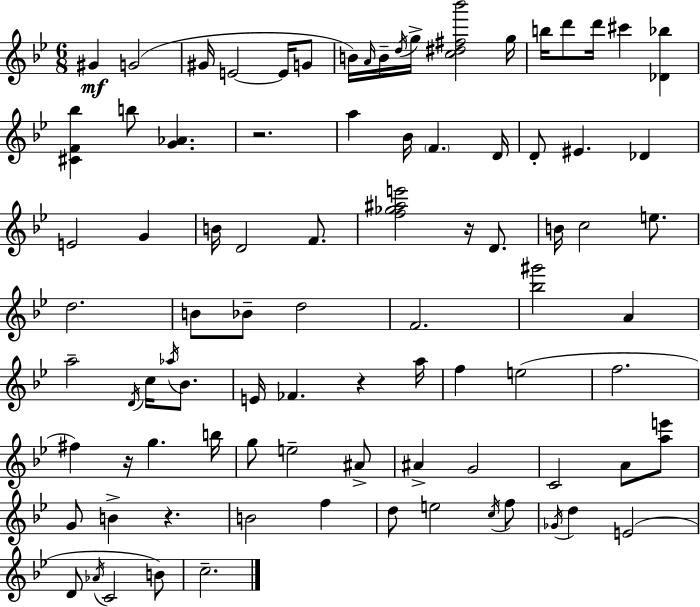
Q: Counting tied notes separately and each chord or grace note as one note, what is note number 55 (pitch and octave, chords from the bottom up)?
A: E5